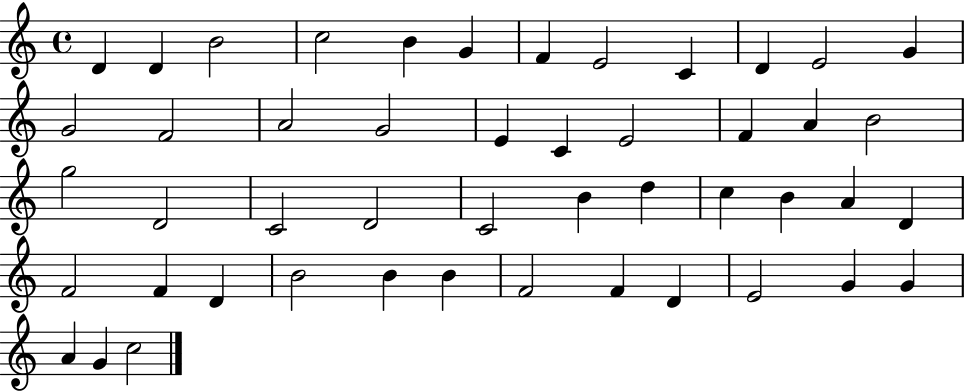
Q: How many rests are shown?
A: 0